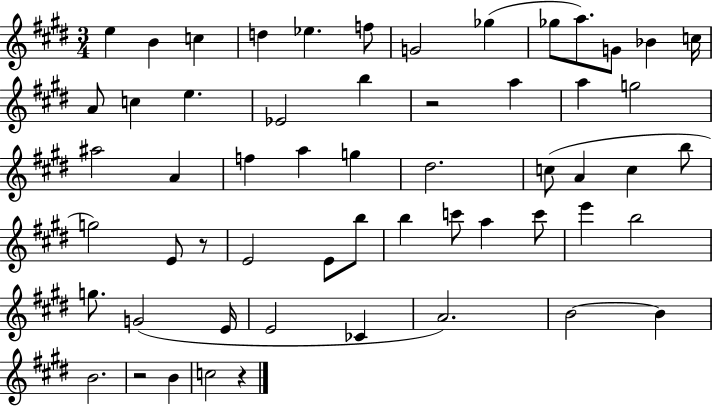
{
  \clef treble
  \numericTimeSignature
  \time 3/4
  \key e \major
  e''4 b'4 c''4 | d''4 ees''4. f''8 | g'2 ges''4( | ges''8 a''8.) g'8 bes'4 c''16 | \break a'8 c''4 e''4. | ees'2 b''4 | r2 a''4 | a''4 g''2 | \break ais''2 a'4 | f''4 a''4 g''4 | dis''2. | c''8( a'4 c''4 b''8 | \break g''2) e'8 r8 | e'2 e'8 b''8 | b''4 c'''8 a''4 c'''8 | e'''4 b''2 | \break g''8. g'2( e'16 | e'2 ces'4 | a'2.) | b'2~ b'4 | \break b'2. | r2 b'4 | c''2 r4 | \bar "|."
}